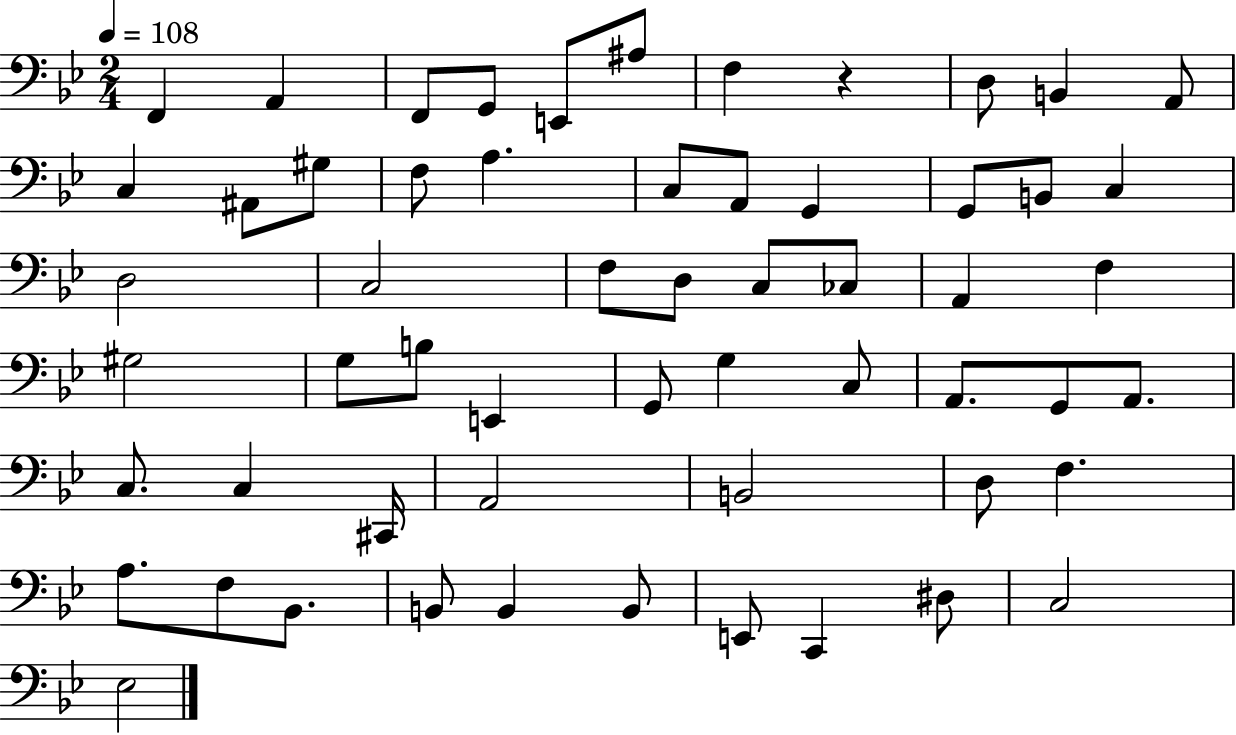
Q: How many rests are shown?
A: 1